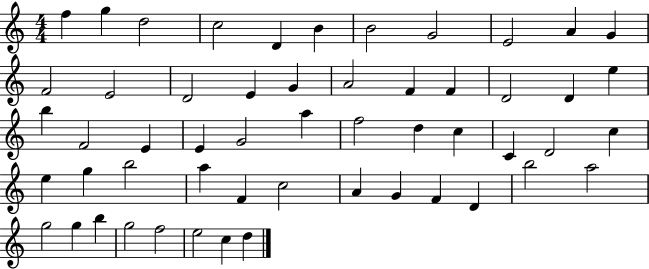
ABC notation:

X:1
T:
M:4/4
L:1/8
K:C
f2 g2 d4 | c4 D2 B2 | B4 G4 | E4 A2 G2 |
F4 E4 | D4 E2 G2 | A4 F2 F2 | D4 D2 e2 |
b2 F4 E2 | E2 G4 a2 | f4 d2 c2 | C2 D4 c2 |
e2 g2 b4 | a2 F2 c4 | A2 G2 F2 D2 | b4 a4 |
g4 g2 b2 | g4 f4 | e4 c2 d2 |]